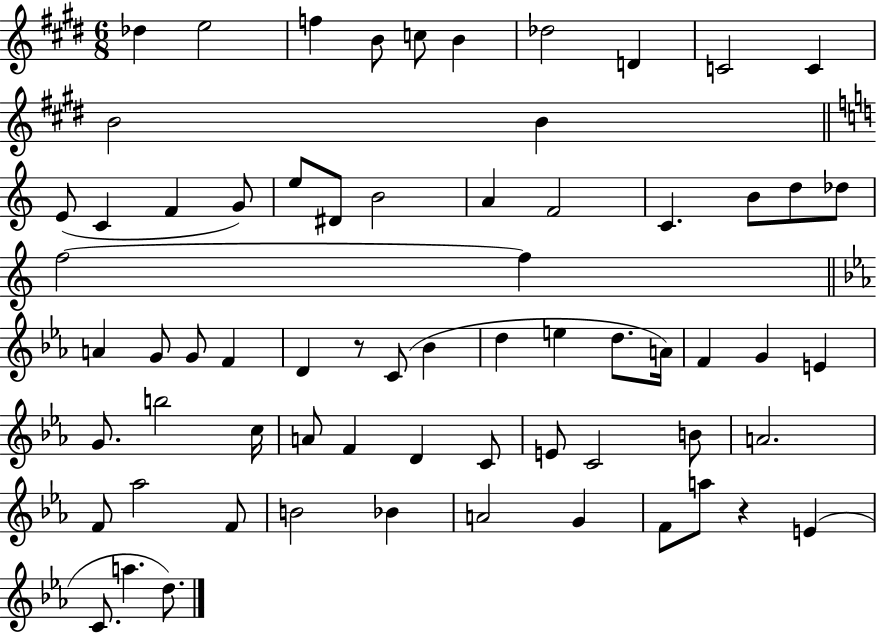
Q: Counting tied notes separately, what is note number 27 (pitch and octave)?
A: F5